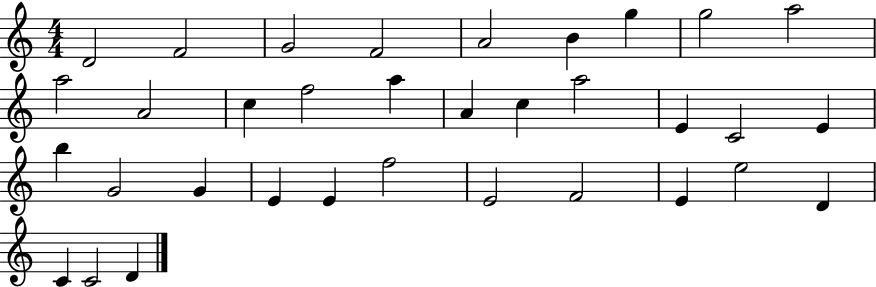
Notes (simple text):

D4/h F4/h G4/h F4/h A4/h B4/q G5/q G5/h A5/h A5/h A4/h C5/q F5/h A5/q A4/q C5/q A5/h E4/q C4/h E4/q B5/q G4/h G4/q E4/q E4/q F5/h E4/h F4/h E4/q E5/h D4/q C4/q C4/h D4/q